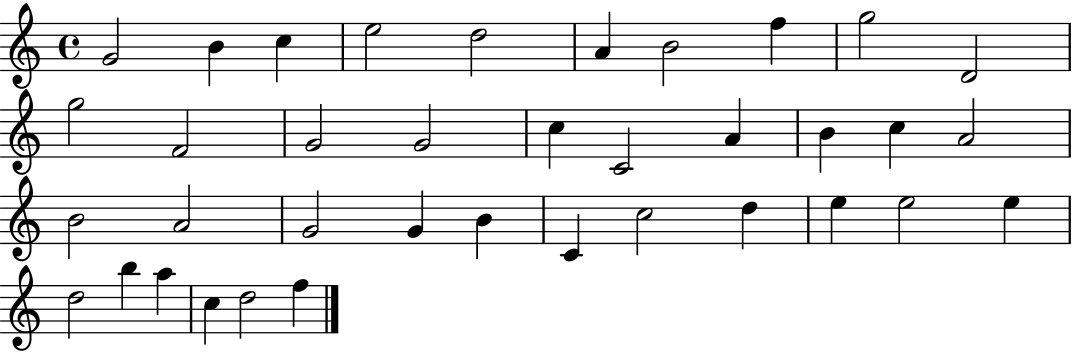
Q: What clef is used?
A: treble